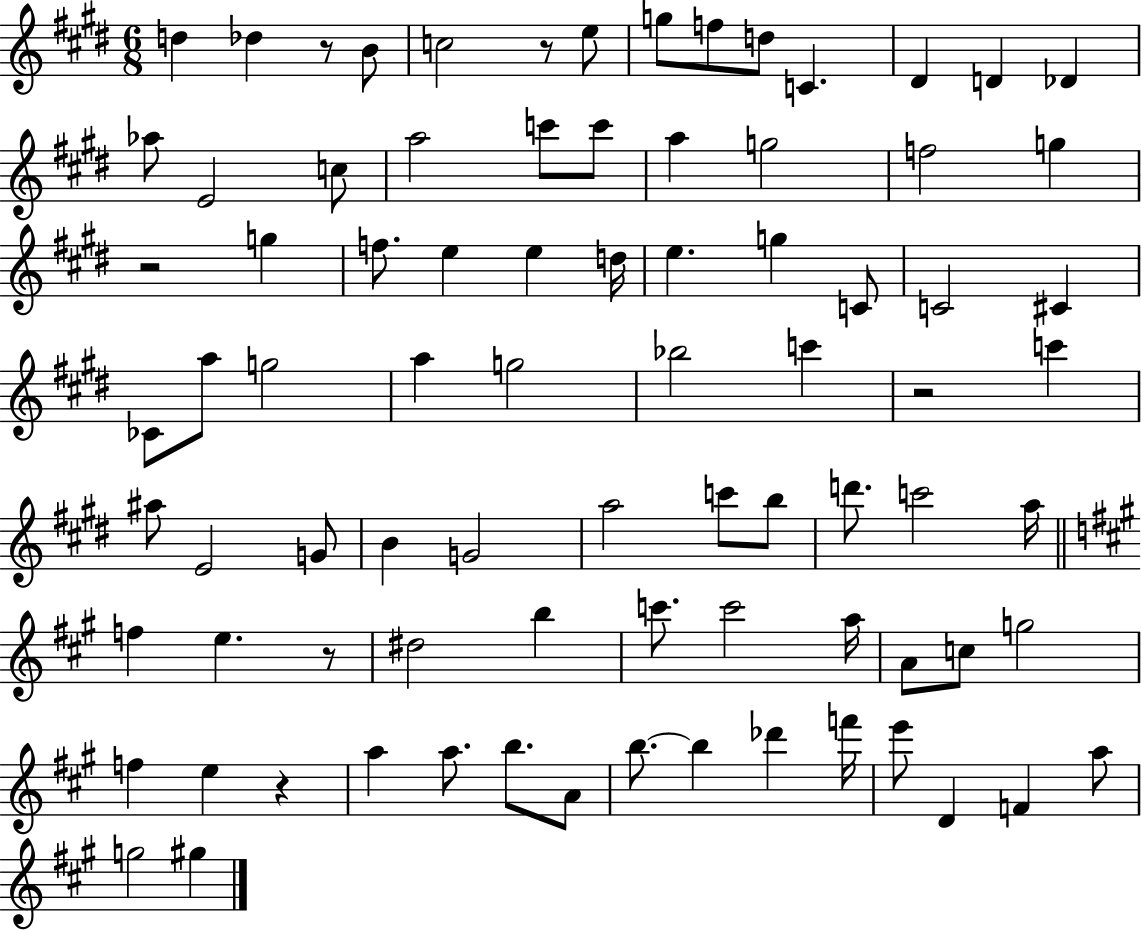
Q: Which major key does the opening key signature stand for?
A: E major